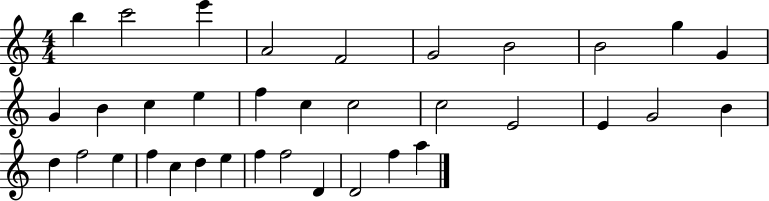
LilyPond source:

{
  \clef treble
  \numericTimeSignature
  \time 4/4
  \key c \major
  b''4 c'''2 e'''4 | a'2 f'2 | g'2 b'2 | b'2 g''4 g'4 | \break g'4 b'4 c''4 e''4 | f''4 c''4 c''2 | c''2 e'2 | e'4 g'2 b'4 | \break d''4 f''2 e''4 | f''4 c''4 d''4 e''4 | f''4 f''2 d'4 | d'2 f''4 a''4 | \break \bar "|."
}